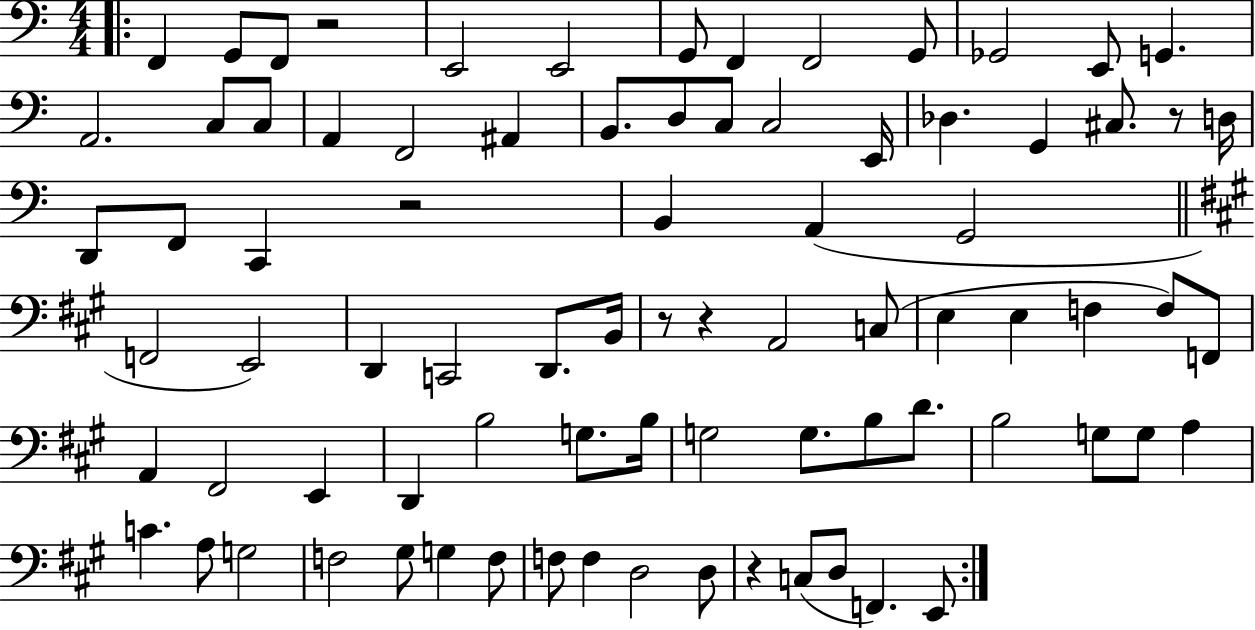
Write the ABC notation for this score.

X:1
T:
M:4/4
L:1/8
K:C clef=bass
|: F,,2 G,, F,, z4 | E,,4 E,,4 | G,, F,,2 F,,4 G,, | _G,,4 E,, =G,,3 |
A,,6 C, C, | A,,2 F,,4 ^A,,2 | B,,3/2 D, C, C,4 E,,/2 | _D,3 G,,2 ^C,3/2 z =D,/2 |
D,, F,, C,,2 z4 | B,,2 (A,,2 G,,4 ||
K:A clef=bass
=F,,4 E,,4) | D,,2 =C,,4 D,,3/2 B,,/2 | z z2 A,,4 (=C, | E,2 E,2 =F,2 =F,) =F,, |
A,,2 F,,4 E,,2 | D,,2 B,4 =G,3/2 B,/2 | =G,4 =G,3/2 B, D3/2 | B,4 =G, =G, A,2 |
=C3 A, =G,4 | =F,4 G, =G,2 =F, | =F, =F,2 D,4 D, | z2 (=C, D, =F,,3) E,, :|